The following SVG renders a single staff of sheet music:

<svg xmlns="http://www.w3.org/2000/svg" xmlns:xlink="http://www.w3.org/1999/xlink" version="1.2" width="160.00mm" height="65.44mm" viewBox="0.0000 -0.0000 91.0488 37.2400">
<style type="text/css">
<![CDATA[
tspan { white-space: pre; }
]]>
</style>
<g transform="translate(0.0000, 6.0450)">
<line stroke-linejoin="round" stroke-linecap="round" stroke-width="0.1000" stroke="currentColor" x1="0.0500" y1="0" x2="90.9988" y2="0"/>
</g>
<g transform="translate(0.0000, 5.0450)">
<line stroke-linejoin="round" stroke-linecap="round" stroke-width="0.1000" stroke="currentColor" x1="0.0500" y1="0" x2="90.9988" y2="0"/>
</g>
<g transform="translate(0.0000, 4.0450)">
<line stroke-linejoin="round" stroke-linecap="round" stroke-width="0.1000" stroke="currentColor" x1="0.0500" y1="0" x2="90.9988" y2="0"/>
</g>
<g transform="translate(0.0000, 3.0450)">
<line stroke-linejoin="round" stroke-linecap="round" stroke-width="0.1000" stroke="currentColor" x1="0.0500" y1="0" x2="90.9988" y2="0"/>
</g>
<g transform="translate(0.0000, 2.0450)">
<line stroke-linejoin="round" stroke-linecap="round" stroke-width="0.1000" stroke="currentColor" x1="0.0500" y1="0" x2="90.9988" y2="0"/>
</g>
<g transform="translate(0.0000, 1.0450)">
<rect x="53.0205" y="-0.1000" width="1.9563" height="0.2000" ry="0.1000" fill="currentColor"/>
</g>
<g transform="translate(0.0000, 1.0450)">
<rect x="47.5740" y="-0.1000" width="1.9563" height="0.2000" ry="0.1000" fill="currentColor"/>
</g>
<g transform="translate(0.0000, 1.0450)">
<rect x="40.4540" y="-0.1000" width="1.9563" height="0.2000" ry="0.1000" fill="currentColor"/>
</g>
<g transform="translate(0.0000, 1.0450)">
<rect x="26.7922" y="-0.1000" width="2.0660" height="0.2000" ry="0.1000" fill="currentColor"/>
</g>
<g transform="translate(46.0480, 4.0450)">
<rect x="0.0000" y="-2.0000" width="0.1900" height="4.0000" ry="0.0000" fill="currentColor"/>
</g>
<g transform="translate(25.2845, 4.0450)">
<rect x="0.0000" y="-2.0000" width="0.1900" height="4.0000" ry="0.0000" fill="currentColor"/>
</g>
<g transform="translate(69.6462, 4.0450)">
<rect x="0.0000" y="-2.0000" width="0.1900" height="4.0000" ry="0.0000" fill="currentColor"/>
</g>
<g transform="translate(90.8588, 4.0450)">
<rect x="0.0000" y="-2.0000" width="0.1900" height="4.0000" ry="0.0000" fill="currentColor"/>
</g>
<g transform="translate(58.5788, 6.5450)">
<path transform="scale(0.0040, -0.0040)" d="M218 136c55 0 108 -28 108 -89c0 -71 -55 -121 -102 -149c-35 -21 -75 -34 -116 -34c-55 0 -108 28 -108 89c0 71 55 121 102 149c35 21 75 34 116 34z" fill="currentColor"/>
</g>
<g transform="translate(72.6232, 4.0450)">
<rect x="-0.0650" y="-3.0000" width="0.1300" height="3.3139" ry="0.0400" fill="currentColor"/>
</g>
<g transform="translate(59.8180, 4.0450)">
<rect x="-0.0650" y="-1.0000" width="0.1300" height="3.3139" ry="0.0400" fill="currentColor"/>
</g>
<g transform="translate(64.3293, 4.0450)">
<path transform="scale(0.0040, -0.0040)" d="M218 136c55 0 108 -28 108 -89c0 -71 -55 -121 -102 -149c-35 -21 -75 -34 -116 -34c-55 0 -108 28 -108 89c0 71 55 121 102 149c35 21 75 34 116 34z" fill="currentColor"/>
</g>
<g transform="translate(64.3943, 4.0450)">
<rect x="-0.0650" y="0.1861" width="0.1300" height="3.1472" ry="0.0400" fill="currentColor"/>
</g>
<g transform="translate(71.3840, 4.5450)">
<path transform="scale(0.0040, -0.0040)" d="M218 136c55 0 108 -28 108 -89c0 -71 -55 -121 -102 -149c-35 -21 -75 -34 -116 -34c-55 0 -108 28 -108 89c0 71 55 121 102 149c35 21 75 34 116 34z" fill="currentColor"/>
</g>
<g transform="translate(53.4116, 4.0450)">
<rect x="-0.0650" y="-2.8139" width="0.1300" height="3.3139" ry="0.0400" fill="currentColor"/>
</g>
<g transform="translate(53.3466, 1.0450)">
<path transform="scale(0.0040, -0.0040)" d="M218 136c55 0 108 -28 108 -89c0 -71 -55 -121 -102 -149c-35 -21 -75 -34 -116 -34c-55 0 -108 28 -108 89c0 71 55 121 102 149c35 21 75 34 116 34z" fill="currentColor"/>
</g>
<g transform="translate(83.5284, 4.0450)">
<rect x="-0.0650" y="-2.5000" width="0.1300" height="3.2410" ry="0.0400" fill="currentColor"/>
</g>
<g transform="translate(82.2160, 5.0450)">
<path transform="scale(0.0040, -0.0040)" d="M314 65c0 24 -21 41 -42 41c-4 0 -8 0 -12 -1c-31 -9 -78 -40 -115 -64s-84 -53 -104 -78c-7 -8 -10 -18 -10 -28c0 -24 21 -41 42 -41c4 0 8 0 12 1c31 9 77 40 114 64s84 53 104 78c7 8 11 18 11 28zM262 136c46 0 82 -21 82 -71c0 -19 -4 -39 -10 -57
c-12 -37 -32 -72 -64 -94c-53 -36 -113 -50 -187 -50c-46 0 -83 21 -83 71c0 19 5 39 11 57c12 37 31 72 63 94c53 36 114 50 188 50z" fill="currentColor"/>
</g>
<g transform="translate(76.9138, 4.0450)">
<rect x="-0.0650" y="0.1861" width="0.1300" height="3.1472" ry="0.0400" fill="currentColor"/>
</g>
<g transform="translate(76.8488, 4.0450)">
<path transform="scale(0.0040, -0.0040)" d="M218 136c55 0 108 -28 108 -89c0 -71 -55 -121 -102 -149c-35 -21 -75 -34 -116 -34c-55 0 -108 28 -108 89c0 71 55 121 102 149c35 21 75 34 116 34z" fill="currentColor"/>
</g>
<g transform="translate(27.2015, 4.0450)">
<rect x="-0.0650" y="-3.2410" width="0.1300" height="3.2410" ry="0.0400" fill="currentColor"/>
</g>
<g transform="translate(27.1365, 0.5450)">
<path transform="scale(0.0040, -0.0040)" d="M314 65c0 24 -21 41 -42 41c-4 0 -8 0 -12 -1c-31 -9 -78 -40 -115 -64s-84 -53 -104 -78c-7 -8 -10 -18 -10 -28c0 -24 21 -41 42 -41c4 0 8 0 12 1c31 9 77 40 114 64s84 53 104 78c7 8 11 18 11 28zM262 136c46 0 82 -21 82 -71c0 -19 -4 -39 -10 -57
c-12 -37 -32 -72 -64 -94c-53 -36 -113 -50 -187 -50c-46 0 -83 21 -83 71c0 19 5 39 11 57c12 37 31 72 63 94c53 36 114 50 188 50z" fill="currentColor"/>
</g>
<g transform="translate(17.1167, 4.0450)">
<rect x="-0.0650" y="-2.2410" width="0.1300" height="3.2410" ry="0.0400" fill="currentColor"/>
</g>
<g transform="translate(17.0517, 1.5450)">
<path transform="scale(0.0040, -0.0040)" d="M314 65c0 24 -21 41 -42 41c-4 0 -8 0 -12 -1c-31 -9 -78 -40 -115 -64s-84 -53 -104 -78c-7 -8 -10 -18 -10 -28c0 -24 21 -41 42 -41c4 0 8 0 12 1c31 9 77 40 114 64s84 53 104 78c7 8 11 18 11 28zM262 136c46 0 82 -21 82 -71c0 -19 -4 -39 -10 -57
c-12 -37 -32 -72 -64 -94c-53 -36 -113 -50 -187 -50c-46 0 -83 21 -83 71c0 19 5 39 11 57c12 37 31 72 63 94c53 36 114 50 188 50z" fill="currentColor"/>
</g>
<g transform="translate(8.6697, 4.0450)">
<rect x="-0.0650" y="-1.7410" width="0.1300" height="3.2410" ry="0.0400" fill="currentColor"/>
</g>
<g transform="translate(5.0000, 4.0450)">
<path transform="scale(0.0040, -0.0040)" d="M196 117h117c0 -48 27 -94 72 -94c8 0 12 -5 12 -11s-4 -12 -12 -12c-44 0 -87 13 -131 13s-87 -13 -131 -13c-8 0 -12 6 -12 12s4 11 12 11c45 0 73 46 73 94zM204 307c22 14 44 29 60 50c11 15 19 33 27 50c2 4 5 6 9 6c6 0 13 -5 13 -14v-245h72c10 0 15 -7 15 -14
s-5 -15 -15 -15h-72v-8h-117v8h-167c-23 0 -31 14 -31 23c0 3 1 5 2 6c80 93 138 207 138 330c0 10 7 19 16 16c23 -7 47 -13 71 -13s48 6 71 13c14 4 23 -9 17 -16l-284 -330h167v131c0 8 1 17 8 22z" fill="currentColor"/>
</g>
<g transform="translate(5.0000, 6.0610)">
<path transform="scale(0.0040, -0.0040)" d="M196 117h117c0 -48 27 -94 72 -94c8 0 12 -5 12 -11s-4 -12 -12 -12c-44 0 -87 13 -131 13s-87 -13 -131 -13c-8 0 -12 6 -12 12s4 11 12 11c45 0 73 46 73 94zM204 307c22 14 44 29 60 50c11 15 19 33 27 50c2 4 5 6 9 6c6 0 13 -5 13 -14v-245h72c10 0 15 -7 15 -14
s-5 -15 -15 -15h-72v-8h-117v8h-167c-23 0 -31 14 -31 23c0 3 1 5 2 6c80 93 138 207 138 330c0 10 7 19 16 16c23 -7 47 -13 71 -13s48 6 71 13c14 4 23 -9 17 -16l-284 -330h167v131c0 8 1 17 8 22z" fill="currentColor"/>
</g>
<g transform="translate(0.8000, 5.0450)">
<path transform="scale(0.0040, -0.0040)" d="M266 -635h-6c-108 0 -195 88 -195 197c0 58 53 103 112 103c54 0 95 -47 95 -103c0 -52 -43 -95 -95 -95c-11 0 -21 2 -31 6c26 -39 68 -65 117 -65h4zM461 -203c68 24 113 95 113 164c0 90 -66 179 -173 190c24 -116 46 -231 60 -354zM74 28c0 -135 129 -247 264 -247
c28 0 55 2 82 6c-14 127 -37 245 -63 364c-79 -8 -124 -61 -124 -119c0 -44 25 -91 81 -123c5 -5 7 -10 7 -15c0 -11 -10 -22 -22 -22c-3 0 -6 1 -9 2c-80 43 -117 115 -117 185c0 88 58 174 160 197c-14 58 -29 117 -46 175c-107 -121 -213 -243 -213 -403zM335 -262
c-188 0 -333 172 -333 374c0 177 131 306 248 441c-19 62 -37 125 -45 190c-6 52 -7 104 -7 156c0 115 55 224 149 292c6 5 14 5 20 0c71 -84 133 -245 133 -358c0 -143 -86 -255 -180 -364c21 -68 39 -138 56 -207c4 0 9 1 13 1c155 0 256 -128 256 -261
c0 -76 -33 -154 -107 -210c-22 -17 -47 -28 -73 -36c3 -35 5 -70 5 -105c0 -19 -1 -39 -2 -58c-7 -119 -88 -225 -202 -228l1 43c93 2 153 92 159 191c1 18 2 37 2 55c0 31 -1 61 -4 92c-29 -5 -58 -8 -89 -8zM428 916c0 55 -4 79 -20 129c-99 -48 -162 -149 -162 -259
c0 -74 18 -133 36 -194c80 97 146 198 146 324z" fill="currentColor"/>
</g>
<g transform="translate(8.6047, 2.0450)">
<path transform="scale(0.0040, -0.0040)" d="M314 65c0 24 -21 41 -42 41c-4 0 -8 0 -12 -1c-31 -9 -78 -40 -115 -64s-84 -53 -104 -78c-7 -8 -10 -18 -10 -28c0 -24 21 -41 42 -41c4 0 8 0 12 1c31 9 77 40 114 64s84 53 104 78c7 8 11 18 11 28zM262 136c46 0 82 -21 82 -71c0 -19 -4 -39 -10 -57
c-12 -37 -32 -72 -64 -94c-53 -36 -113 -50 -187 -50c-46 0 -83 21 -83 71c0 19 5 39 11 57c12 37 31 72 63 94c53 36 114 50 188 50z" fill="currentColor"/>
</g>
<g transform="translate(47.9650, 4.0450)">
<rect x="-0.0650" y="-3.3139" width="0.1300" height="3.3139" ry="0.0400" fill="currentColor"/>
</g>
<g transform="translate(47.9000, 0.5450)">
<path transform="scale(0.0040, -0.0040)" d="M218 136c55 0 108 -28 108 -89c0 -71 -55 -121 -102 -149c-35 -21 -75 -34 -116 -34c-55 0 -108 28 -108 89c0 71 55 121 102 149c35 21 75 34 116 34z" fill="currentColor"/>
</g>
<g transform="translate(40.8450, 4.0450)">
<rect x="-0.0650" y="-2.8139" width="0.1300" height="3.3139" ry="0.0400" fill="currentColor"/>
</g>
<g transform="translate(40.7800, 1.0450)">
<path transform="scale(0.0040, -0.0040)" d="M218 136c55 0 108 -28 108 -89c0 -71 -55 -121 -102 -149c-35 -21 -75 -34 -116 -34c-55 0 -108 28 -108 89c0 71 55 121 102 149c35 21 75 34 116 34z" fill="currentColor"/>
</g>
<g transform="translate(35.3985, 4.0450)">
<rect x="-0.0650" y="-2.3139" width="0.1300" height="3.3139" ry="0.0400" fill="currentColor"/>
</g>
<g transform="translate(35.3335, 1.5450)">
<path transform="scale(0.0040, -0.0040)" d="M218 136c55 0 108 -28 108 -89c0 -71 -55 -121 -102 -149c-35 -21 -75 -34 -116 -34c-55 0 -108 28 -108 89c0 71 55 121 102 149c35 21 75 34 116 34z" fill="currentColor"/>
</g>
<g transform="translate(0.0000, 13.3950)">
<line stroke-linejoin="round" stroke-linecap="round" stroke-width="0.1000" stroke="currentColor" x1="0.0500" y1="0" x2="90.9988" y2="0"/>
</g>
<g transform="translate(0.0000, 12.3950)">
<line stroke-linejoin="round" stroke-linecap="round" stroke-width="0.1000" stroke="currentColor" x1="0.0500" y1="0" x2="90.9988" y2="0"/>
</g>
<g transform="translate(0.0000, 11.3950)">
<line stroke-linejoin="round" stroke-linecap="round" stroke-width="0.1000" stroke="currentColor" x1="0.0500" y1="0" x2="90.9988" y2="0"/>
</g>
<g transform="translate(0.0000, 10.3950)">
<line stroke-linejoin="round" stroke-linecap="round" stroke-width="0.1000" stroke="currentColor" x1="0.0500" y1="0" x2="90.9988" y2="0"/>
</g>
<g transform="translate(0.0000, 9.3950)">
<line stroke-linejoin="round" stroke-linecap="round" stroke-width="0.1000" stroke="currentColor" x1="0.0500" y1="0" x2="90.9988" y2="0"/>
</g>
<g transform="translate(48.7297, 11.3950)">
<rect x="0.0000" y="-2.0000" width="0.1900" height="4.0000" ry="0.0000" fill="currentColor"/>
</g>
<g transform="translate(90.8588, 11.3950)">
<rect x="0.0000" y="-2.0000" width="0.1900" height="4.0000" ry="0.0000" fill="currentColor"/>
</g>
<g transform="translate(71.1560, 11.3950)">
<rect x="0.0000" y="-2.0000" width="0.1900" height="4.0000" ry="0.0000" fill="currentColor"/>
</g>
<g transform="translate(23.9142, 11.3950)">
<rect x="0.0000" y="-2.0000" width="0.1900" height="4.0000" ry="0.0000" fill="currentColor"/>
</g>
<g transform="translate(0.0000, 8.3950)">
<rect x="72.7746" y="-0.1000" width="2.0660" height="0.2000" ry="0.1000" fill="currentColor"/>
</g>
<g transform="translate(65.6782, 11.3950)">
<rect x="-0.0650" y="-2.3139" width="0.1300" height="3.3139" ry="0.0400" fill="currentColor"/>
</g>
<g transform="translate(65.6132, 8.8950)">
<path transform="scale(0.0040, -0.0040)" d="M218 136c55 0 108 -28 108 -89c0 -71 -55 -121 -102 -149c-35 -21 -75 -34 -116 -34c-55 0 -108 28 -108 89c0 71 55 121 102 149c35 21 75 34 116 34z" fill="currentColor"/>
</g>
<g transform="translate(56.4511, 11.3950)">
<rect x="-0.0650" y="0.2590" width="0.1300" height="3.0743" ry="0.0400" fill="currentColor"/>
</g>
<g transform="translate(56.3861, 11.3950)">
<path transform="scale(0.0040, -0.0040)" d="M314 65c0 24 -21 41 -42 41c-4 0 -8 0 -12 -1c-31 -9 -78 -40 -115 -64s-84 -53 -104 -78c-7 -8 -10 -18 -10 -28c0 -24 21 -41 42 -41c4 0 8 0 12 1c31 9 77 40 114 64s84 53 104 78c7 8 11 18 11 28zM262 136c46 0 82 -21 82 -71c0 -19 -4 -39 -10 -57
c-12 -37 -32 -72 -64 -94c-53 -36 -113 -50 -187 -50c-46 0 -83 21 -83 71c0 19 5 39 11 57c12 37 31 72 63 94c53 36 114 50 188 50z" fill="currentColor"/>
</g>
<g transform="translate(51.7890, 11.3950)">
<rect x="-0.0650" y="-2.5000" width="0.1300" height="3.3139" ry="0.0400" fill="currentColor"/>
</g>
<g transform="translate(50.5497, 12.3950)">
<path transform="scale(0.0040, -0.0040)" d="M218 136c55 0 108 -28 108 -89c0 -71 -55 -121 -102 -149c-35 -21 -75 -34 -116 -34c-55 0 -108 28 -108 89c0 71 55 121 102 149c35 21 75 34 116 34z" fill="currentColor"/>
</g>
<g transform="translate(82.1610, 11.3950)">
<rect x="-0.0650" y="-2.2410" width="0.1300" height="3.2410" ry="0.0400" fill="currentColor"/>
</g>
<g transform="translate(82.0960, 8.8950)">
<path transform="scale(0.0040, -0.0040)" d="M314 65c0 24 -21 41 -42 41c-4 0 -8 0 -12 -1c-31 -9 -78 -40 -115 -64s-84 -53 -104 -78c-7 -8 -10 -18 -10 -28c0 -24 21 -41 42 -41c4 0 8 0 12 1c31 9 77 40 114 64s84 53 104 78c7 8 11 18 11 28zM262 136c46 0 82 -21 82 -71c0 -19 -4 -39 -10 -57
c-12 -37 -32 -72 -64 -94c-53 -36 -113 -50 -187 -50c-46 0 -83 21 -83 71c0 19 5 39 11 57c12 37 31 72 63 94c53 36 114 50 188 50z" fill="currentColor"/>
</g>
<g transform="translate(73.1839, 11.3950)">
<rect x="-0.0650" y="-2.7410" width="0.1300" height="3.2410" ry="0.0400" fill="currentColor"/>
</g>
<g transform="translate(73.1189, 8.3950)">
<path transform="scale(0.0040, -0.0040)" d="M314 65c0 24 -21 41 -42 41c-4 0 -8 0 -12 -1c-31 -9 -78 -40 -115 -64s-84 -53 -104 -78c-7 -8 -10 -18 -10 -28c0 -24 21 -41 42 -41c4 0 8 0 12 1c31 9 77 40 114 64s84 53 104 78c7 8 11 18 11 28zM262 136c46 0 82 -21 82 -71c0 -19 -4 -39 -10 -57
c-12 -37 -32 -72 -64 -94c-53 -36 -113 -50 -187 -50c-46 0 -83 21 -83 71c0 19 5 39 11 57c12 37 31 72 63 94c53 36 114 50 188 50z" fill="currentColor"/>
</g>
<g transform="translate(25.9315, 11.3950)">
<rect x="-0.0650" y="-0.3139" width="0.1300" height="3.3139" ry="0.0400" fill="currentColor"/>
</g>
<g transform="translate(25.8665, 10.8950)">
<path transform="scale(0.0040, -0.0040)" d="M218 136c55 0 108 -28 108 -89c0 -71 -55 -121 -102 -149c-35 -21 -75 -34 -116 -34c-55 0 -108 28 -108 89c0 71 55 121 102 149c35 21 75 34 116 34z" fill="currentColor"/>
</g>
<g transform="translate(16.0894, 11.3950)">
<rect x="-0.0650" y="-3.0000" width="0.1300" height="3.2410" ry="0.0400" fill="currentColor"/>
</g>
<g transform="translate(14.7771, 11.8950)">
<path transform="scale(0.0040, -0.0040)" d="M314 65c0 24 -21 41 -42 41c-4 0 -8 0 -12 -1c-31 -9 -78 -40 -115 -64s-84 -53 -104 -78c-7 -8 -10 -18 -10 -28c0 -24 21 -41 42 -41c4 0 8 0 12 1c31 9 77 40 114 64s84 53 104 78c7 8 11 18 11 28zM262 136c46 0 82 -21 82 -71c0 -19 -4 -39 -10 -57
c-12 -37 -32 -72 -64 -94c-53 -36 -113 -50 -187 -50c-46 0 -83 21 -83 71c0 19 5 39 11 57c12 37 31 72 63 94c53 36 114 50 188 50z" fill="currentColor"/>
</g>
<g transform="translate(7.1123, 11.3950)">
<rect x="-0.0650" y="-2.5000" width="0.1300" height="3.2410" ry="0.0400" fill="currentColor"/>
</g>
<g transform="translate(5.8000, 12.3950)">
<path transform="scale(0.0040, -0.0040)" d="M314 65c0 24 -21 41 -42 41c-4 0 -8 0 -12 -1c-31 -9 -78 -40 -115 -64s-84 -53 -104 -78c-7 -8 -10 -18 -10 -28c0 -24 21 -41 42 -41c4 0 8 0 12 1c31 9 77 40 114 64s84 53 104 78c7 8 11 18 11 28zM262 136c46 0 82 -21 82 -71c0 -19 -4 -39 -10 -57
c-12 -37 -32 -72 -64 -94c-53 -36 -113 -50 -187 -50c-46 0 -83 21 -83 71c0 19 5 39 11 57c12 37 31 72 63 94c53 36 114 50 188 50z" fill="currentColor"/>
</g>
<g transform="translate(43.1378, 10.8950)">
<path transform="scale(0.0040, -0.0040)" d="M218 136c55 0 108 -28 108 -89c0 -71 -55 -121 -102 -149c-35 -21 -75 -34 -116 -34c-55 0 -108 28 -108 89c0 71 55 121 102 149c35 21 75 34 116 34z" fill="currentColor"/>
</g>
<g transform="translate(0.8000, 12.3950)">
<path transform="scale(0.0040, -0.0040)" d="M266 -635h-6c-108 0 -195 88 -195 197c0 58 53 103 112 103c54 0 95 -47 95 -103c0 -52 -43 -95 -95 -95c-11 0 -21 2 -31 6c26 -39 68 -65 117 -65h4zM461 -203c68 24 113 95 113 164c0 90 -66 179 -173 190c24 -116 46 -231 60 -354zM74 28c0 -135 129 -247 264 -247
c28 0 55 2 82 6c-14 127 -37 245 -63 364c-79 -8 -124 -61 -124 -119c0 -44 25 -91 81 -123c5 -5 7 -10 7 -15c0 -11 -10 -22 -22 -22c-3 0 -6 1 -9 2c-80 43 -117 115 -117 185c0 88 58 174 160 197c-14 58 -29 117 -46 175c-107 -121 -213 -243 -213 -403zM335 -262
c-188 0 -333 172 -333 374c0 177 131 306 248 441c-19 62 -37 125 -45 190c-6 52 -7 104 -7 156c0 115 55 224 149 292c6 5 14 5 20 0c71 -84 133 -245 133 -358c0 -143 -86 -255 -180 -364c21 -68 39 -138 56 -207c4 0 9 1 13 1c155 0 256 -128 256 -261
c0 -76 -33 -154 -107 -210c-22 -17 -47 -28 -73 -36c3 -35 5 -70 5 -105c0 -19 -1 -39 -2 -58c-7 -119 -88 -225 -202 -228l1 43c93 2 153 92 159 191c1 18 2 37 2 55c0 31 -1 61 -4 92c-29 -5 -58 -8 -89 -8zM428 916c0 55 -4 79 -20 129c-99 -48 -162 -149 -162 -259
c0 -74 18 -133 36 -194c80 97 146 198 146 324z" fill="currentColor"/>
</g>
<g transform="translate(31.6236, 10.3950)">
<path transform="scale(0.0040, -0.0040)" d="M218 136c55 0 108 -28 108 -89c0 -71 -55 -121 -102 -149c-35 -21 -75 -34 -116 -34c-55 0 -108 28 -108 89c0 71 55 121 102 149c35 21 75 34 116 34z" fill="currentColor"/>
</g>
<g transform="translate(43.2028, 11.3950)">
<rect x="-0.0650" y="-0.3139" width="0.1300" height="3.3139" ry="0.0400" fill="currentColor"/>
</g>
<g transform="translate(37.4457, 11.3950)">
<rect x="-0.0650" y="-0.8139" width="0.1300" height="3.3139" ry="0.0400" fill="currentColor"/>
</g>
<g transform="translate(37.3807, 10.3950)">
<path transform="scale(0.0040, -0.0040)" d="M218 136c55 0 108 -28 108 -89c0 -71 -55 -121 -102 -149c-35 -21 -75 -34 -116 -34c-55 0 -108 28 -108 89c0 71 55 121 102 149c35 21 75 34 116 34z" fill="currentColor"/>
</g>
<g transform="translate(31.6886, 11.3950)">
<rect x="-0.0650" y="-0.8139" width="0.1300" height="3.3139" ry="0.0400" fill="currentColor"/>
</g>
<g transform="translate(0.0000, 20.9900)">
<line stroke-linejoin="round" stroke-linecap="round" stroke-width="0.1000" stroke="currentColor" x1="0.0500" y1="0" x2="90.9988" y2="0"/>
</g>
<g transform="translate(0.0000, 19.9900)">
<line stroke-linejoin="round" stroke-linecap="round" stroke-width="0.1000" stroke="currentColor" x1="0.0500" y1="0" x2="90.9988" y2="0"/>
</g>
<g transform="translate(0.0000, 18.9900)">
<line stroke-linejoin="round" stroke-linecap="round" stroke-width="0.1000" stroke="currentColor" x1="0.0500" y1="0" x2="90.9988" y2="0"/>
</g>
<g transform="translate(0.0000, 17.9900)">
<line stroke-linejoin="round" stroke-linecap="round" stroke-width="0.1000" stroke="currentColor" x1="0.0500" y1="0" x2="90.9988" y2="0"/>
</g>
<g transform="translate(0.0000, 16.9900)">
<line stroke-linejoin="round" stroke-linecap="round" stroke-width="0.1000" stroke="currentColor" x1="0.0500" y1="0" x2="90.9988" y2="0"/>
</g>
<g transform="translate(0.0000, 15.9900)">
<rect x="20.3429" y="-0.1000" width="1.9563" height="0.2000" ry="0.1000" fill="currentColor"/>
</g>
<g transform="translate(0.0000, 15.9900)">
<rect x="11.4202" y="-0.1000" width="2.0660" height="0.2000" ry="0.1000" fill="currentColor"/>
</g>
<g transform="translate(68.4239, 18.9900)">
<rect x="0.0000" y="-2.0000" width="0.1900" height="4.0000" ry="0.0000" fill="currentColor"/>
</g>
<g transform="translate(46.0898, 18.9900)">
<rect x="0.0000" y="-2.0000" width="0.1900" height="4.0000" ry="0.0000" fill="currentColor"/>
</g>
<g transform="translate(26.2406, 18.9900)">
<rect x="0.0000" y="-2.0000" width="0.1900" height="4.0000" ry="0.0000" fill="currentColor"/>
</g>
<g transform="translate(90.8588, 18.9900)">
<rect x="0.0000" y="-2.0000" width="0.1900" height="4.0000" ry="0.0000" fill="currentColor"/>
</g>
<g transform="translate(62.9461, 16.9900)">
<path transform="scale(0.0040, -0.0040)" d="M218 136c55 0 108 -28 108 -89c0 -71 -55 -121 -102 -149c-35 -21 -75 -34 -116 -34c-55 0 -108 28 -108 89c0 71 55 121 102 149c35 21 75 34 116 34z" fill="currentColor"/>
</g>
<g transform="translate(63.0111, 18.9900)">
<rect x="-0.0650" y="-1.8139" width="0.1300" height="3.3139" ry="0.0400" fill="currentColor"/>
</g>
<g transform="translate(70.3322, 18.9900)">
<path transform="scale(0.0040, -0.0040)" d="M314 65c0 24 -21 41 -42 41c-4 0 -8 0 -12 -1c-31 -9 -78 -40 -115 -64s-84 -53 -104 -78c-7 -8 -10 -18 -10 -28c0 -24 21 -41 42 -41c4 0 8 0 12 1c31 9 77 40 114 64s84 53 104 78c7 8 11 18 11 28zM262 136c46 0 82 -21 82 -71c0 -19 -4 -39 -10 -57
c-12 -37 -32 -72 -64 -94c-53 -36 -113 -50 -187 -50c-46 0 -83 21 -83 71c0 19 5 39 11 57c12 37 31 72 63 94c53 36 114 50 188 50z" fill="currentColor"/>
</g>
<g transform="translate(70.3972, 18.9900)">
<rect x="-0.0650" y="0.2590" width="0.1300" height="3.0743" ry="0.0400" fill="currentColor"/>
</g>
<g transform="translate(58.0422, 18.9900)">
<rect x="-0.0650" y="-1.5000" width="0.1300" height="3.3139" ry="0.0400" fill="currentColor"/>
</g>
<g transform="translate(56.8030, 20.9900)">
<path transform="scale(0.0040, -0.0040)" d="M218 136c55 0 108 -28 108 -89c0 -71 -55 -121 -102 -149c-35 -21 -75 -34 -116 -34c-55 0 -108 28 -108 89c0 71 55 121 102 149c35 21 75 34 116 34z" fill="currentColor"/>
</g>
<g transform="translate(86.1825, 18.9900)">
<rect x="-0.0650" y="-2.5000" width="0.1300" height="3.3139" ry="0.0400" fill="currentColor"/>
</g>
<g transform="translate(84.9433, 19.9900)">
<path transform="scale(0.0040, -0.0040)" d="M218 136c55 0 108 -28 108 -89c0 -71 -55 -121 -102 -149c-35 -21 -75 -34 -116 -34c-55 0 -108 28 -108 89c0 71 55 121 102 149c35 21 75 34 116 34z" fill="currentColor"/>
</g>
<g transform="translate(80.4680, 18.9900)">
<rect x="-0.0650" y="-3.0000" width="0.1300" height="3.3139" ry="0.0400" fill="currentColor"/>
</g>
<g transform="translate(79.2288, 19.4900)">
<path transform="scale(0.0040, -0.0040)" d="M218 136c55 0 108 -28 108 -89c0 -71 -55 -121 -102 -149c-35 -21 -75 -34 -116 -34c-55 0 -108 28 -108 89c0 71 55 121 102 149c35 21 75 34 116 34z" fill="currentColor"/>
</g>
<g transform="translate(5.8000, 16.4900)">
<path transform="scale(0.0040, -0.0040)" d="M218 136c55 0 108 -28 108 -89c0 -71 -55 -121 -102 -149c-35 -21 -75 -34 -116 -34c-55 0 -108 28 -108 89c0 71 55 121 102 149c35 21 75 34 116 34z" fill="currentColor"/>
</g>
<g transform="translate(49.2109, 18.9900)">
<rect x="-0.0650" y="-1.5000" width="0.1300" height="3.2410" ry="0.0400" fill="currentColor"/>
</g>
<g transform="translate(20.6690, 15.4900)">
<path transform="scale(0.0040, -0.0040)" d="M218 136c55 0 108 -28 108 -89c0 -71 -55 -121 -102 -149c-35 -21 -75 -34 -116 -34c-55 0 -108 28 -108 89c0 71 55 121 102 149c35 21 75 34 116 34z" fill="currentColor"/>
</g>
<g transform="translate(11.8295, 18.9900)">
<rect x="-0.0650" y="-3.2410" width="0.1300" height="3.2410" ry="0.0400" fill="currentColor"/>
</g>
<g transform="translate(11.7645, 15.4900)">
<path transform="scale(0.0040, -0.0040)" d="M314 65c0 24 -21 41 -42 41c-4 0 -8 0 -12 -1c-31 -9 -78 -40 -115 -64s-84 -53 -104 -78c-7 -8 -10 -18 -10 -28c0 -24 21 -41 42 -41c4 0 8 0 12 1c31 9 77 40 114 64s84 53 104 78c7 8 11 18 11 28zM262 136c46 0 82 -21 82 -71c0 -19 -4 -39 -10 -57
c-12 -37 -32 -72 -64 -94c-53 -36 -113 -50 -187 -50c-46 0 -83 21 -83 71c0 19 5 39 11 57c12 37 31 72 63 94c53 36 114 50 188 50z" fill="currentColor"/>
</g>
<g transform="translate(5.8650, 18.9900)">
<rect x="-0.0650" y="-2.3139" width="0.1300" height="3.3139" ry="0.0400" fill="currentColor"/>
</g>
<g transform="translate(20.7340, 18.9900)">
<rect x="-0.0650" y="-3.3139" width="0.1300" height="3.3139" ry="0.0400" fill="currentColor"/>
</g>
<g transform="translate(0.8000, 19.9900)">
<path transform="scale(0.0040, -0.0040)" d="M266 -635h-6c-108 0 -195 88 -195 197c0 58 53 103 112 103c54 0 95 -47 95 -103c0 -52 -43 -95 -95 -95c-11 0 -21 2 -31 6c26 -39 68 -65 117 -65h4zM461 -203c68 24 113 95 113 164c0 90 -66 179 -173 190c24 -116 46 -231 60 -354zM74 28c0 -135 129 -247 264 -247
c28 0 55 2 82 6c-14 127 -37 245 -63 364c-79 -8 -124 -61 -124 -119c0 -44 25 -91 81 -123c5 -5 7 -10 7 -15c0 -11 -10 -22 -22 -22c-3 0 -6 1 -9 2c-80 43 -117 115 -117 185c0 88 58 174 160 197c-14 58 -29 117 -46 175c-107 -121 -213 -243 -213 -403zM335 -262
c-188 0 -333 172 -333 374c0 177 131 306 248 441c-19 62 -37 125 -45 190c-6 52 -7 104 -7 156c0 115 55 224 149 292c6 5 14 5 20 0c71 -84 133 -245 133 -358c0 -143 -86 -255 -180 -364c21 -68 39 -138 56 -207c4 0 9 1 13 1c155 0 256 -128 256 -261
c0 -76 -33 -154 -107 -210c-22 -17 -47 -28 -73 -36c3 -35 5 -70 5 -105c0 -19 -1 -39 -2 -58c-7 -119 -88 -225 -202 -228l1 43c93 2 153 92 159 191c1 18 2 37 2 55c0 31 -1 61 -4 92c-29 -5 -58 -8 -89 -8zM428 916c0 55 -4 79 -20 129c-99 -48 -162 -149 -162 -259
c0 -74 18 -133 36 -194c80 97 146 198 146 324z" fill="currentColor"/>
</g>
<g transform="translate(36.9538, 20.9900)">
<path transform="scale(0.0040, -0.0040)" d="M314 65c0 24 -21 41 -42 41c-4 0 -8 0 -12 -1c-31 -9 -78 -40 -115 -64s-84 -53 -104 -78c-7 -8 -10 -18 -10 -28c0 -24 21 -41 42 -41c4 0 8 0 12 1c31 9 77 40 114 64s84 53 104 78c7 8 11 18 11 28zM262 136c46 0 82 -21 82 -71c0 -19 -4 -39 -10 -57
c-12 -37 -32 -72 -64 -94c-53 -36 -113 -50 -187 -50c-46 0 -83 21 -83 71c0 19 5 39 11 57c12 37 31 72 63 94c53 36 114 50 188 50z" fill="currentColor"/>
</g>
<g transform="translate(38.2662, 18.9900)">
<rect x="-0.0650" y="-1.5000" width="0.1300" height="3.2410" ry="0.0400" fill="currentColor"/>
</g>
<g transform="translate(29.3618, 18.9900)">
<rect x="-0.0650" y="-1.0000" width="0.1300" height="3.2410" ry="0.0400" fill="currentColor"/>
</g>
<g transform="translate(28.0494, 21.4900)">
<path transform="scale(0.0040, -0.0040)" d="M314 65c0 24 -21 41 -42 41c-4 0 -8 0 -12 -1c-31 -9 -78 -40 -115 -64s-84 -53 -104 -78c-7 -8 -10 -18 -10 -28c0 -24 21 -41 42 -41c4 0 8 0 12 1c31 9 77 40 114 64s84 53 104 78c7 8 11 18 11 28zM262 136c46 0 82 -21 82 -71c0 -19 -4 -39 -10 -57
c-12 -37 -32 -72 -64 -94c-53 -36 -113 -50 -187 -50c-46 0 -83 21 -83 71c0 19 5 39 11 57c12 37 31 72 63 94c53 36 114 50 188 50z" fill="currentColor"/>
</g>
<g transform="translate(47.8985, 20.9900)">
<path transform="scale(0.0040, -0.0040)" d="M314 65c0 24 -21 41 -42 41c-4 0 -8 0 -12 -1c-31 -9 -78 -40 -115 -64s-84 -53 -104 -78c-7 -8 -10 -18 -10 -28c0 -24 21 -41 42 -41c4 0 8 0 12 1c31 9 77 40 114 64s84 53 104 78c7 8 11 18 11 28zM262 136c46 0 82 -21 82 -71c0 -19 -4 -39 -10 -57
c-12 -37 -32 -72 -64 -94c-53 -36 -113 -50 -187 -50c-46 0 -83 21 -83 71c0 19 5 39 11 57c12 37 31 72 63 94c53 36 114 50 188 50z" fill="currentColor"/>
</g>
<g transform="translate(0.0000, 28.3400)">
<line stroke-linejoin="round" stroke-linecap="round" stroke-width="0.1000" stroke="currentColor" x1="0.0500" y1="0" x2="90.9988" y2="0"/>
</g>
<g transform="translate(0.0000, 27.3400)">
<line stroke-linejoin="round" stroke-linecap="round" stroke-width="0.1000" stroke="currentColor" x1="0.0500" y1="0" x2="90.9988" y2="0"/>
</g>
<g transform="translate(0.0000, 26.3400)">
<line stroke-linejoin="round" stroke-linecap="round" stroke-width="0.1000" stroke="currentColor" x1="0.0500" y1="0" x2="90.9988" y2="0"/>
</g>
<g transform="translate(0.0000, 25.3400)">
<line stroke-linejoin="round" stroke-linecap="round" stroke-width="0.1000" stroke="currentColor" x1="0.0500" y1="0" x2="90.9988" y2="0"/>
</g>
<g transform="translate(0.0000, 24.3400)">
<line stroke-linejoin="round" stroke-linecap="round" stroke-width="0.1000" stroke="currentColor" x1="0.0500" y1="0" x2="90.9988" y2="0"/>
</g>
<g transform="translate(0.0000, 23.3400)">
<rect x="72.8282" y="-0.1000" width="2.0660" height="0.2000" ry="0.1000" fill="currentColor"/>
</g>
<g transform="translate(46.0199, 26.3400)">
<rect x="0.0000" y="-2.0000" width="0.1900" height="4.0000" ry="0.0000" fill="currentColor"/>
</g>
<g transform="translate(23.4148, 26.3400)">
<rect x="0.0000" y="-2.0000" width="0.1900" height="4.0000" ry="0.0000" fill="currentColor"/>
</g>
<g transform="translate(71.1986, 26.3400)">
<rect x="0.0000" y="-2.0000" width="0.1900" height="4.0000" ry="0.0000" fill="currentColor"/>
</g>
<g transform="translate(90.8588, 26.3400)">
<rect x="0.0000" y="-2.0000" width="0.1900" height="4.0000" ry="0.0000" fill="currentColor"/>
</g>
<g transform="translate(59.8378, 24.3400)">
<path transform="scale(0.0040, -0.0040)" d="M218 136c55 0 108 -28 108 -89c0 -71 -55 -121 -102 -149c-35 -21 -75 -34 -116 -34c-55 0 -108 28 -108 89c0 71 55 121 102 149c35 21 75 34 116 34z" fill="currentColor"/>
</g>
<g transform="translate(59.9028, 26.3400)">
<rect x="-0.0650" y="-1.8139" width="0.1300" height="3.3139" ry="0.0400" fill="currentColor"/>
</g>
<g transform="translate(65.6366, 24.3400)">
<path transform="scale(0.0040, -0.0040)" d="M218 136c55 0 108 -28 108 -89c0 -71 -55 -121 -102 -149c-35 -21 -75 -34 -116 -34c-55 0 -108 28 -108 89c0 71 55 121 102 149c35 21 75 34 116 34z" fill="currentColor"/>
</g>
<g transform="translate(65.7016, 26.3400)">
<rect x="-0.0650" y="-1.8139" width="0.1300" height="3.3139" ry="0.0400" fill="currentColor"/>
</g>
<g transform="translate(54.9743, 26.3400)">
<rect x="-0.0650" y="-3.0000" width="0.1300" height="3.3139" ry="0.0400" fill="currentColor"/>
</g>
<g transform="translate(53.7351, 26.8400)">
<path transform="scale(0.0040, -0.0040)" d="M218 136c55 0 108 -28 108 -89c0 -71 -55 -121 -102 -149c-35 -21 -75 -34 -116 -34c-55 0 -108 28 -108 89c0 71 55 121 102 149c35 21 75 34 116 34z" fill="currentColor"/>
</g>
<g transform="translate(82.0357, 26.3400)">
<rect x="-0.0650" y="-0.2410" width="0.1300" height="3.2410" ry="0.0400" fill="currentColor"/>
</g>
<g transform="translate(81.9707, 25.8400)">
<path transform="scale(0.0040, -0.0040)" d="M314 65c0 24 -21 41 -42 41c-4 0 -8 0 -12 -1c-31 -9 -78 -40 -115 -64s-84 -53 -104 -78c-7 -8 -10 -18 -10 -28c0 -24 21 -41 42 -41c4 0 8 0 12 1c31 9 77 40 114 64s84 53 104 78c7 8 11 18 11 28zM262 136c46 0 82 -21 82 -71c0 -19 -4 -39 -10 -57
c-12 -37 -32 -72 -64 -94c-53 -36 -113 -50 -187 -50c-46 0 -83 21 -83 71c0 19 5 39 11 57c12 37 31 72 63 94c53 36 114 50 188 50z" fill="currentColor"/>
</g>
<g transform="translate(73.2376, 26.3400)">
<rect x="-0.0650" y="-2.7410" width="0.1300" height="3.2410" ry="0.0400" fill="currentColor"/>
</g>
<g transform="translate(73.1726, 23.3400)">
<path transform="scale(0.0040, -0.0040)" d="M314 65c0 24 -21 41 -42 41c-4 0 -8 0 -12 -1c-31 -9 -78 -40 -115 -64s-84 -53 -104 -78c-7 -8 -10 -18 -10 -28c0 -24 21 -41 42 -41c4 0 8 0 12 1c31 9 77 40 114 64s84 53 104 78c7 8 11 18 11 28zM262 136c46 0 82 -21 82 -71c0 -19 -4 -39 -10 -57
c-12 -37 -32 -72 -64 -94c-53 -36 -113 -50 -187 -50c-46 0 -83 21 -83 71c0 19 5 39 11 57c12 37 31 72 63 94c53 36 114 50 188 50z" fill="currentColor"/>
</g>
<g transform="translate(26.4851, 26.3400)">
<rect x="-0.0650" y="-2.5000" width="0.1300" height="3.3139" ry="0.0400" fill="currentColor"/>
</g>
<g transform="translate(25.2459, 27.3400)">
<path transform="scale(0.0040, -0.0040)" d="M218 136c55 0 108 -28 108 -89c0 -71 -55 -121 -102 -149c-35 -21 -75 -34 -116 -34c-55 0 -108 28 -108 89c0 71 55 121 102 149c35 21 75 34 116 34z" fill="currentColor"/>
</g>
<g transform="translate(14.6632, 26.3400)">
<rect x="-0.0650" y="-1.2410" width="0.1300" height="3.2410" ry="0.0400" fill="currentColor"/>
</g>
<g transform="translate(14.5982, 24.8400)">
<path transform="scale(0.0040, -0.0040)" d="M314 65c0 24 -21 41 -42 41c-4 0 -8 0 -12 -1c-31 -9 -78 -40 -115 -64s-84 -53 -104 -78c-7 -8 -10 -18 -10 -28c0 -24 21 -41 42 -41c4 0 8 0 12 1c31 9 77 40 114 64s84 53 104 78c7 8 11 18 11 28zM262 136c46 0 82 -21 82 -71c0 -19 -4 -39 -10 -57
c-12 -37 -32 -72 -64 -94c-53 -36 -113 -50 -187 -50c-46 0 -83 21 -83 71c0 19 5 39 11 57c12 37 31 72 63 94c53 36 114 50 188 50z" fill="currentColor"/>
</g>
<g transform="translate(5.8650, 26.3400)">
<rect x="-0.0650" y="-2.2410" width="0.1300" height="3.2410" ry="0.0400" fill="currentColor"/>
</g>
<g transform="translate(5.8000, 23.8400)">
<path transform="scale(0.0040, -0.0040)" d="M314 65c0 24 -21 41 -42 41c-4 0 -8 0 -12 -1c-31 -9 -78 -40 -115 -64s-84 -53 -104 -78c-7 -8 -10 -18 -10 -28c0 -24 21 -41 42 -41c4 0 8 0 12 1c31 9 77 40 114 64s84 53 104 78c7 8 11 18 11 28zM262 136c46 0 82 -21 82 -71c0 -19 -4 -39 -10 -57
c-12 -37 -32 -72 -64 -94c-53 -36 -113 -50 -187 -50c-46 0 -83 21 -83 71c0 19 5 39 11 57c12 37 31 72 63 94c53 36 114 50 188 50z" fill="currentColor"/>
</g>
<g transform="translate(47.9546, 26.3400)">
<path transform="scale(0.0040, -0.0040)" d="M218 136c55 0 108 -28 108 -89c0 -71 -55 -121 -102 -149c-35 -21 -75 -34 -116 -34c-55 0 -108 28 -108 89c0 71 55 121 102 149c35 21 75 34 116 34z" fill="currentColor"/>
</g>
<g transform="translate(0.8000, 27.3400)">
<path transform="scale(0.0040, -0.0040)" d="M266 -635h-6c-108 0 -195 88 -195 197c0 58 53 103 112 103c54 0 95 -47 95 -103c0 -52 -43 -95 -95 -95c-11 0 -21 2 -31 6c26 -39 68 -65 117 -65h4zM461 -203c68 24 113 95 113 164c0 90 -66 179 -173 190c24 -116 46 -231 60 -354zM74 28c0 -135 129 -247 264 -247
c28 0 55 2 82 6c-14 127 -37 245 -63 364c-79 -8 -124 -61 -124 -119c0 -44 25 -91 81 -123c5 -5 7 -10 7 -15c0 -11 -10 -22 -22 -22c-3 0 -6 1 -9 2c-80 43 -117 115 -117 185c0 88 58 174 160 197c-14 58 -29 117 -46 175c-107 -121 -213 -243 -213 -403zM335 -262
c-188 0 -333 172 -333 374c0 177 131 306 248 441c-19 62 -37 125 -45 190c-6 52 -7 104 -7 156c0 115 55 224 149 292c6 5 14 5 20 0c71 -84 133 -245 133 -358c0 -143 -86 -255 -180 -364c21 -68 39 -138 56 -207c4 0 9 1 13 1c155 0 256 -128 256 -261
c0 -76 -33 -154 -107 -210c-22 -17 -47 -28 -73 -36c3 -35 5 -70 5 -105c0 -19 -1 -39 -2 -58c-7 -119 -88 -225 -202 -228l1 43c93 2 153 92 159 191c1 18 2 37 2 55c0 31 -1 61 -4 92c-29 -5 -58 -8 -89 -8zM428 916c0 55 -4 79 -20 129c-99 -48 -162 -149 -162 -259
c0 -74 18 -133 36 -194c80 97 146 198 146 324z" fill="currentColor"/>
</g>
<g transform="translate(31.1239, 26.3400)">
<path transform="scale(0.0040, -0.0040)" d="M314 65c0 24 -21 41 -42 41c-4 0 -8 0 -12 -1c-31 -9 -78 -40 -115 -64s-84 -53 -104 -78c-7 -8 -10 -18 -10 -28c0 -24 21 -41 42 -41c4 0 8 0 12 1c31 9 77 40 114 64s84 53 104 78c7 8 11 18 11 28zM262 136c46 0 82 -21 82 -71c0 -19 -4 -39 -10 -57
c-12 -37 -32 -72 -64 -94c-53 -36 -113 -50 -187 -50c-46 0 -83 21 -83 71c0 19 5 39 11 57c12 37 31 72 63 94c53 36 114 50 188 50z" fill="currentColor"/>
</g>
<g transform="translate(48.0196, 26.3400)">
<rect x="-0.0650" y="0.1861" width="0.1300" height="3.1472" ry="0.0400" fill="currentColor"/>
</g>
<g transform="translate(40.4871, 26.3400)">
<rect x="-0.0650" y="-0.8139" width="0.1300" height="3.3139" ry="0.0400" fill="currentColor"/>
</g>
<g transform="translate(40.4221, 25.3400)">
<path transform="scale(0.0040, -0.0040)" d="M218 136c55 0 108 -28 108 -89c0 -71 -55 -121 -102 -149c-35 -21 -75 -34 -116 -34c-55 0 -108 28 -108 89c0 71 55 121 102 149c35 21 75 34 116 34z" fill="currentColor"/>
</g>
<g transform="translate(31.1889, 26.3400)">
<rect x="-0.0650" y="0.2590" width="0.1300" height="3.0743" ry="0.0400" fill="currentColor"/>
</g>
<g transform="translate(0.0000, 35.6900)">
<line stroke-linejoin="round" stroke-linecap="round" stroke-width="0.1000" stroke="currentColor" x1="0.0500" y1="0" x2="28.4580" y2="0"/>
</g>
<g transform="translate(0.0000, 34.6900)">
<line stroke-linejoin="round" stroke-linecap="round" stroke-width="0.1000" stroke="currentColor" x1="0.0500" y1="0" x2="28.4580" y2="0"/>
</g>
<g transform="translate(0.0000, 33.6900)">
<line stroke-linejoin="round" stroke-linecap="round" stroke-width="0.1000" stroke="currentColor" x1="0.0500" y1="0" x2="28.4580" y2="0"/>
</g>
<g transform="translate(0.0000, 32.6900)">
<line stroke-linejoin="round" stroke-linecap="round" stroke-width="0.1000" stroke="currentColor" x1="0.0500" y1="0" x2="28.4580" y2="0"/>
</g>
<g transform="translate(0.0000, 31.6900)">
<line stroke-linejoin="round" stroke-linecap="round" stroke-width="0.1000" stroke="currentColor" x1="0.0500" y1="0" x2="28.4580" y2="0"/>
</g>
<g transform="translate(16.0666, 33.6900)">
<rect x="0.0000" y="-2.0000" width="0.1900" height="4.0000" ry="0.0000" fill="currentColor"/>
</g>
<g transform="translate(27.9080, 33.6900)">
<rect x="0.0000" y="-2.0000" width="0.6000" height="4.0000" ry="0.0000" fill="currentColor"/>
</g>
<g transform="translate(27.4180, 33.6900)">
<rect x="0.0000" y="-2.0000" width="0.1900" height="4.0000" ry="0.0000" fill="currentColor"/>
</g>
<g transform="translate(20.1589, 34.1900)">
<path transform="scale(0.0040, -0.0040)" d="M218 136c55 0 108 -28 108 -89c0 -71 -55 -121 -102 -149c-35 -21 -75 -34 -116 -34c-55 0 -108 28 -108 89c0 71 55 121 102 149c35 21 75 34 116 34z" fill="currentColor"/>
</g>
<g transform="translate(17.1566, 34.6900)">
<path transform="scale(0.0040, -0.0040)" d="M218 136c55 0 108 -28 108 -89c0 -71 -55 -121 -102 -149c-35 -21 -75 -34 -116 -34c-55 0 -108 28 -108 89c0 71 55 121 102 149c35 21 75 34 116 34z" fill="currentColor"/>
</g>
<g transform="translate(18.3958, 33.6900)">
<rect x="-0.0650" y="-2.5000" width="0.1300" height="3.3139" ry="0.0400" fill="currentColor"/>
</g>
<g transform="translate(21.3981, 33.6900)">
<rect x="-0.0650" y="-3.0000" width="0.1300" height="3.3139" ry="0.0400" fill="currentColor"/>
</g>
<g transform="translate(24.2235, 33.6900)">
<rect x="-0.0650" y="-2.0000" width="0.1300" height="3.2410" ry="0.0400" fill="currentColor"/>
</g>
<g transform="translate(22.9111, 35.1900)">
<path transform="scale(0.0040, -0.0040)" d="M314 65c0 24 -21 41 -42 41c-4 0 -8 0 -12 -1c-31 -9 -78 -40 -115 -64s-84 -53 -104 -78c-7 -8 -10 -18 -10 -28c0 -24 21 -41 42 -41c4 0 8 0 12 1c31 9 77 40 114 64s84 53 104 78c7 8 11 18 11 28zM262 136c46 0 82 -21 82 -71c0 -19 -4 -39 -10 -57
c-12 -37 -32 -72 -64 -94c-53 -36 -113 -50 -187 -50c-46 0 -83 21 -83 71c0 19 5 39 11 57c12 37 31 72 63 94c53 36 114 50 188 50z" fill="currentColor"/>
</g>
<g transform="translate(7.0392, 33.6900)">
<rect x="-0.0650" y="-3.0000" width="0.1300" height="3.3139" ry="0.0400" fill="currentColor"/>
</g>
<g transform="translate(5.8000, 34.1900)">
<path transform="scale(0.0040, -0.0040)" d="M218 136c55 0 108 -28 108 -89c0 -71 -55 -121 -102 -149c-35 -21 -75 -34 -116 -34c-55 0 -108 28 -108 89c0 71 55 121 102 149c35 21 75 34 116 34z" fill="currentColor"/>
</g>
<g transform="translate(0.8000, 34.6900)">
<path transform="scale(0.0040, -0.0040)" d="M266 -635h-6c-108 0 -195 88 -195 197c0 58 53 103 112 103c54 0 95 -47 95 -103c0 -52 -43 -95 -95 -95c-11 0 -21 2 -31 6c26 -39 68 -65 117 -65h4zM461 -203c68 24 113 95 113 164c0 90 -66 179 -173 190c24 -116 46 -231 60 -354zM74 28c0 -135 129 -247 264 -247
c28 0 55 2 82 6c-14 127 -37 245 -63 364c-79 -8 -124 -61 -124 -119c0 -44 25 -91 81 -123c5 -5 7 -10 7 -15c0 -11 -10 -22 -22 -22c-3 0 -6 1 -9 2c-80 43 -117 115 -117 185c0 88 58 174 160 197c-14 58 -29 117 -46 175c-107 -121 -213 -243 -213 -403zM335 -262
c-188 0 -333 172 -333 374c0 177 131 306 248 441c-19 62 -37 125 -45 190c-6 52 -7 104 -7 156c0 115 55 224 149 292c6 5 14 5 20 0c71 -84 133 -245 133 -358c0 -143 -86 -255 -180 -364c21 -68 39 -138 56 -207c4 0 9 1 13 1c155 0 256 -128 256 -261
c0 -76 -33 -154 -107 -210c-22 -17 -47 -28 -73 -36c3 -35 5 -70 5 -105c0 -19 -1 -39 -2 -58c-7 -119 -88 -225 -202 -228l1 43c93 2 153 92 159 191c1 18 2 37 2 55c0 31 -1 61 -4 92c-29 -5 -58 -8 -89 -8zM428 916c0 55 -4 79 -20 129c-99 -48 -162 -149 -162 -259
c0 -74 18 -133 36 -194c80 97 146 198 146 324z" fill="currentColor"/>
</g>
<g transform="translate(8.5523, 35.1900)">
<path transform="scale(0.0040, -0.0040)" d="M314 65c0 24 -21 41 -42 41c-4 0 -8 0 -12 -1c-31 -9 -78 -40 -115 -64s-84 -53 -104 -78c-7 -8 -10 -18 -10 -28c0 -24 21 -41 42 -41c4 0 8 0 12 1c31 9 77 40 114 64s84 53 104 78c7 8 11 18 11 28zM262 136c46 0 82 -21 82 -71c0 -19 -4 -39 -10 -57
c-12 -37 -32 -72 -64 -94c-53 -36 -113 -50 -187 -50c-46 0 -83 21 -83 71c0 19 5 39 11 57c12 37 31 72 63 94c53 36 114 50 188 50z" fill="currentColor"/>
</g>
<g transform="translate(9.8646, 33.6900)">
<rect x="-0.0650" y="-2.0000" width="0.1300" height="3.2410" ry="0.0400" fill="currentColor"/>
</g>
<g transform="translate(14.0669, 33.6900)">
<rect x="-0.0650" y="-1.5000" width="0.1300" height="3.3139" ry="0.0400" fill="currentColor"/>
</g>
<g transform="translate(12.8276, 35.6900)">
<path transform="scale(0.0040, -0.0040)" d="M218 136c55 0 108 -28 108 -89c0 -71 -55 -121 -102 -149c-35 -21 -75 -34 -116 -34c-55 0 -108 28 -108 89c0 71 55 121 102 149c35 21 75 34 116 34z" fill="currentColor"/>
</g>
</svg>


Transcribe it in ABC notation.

X:1
T:
M:4/4
L:1/8
K:C
f4 g4 | b4 g2 a2 | b2 a2 D2 B2 | A2 B2 G4 |
G4 A4 | c2 d2 d2 c2 | G2 B4 g2 | a4 g4 |
g2 b4 b2 | D4 E4 | E4 E2 f2 | B4 A2 G2 |
g4 e4 | G2 B4 d2 | B2 A2 f2 f2 | a4 c4 |
A2 F4 E2 | G2 A2 F4 |]